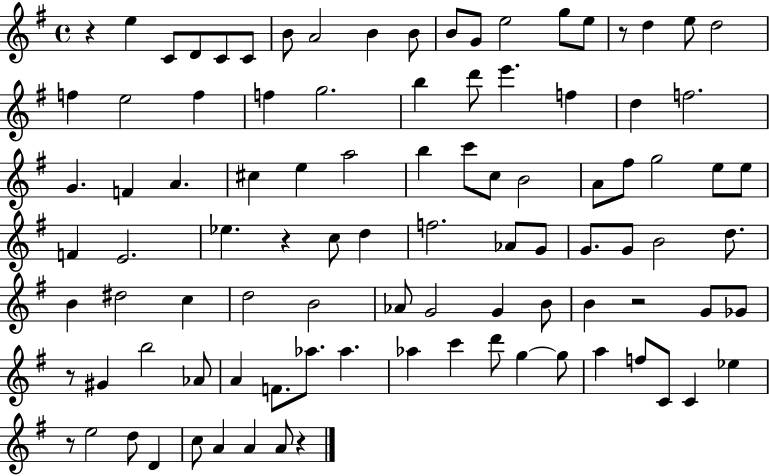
R/q E5/q C4/e D4/e C4/e C4/e B4/e A4/h B4/q B4/e B4/e G4/e E5/h G5/e E5/e R/e D5/q E5/e D5/h F5/q E5/h F5/q F5/q G5/h. B5/q D6/e E6/q. F5/q D5/q F5/h. G4/q. F4/q A4/q. C#5/q E5/q A5/h B5/q C6/e C5/e B4/h A4/e F#5/e G5/h E5/e E5/e F4/q E4/h. Eb5/q. R/q C5/e D5/q F5/h. Ab4/e G4/e G4/e. G4/e B4/h D5/e. B4/q D#5/h C5/q D5/h B4/h Ab4/e G4/h G4/q B4/e B4/q R/h G4/e Gb4/e R/e G#4/q B5/h Ab4/e A4/q F4/e. Ab5/e. Ab5/q. Ab5/q C6/q D6/e G5/q G5/e A5/q F5/e C4/e C4/q Eb5/q R/e E5/h D5/e D4/q C5/e A4/q A4/q A4/e R/q